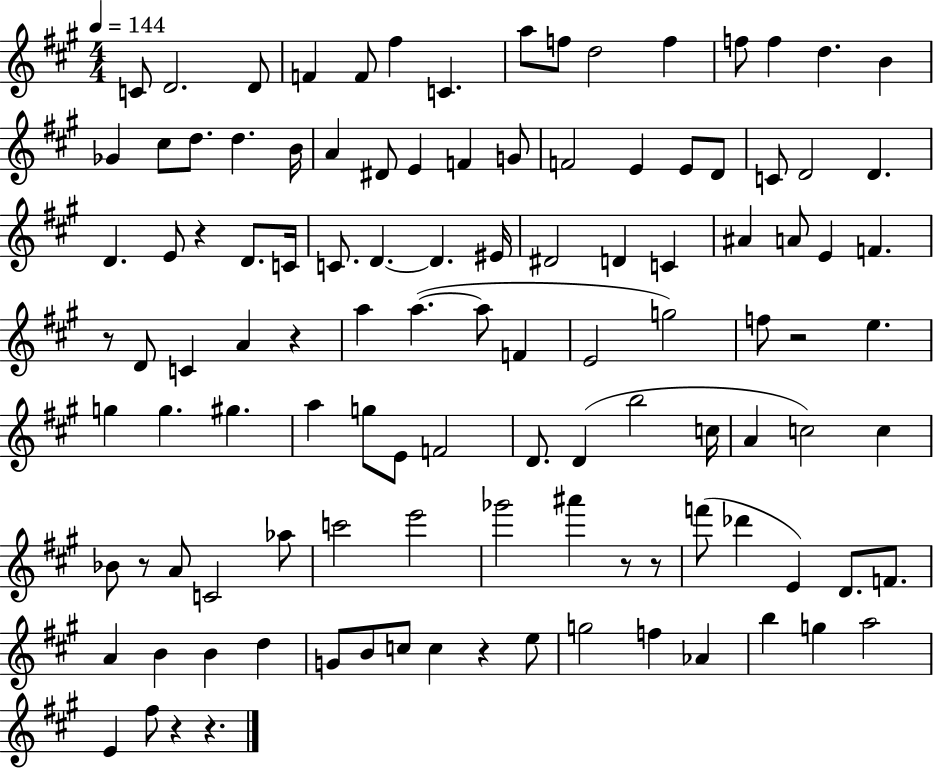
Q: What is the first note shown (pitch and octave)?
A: C4